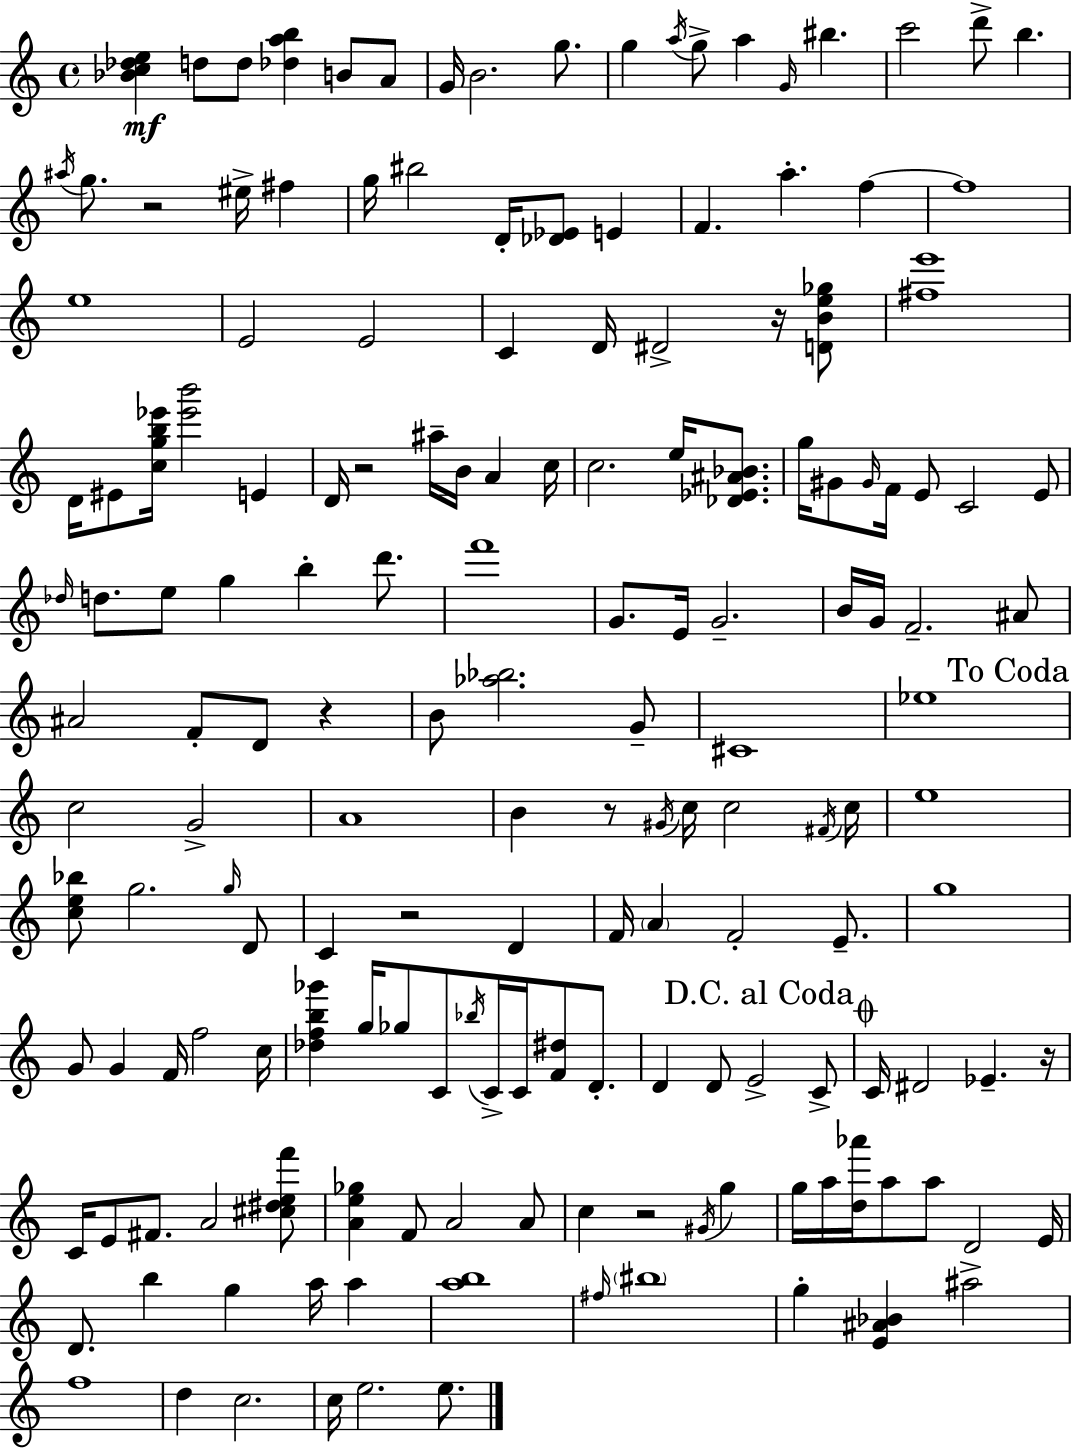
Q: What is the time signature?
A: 4/4